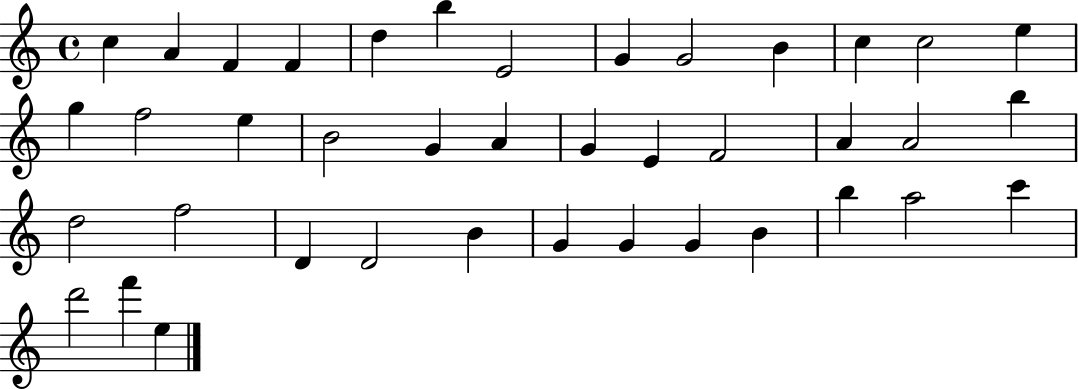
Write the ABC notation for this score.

X:1
T:
M:C
L:1/8
K:C
c2 A2 F2 F2 | d2 b2 E4 | G2 G4 B2 | c2 c4 e2 |
g2 f4 e2 | B4 G2 A2 | G2 E2 F4 | A2 A4 b2 |
d4 f4 | D2 D4 B2 | G2 G2 G2 B2 | b2 a4 c'2 |
d'4 f'2 e2 |]